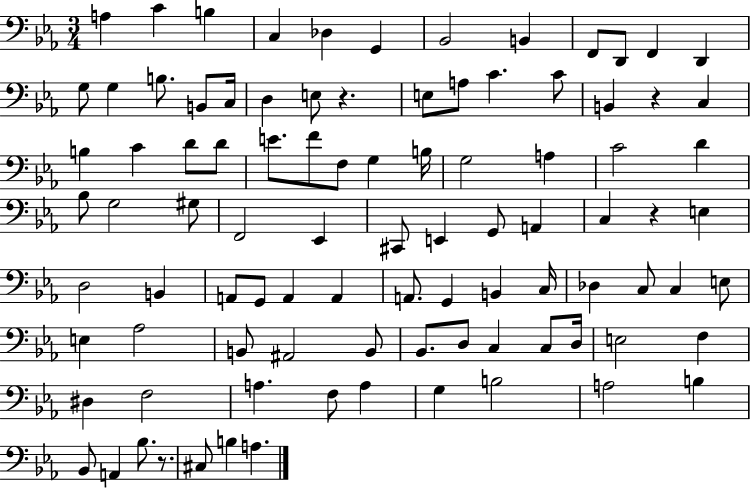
{
  \clef bass
  \numericTimeSignature
  \time 3/4
  \key ees \major
  a4 c'4 b4 | c4 des4 g,4 | bes,2 b,4 | f,8 d,8 f,4 d,4 | \break g8 g4 b8. b,8 c16 | d4 e8 r4. | e8 a8 c'4. c'8 | b,4 r4 c4 | \break b4 c'4 d'8 d'8 | e'8. f'8 f8 g4 b16 | g2 a4 | c'2 d'4 | \break bes8 g2 gis8 | f,2 ees,4 | cis,8 e,4 g,8 a,4 | c4 r4 e4 | \break d2 b,4 | a,8 g,8 a,4 a,4 | a,8. g,4 b,4 c16 | des4 c8 c4 e8 | \break e4 aes2 | b,8 ais,2 b,8 | bes,8. d8 c4 c8 d16 | e2 f4 | \break dis4 f2 | a4. f8 a4 | g4 b2 | a2 b4 | \break bes,8 a,4 bes8. r8. | cis8 b4 a4. | \bar "|."
}